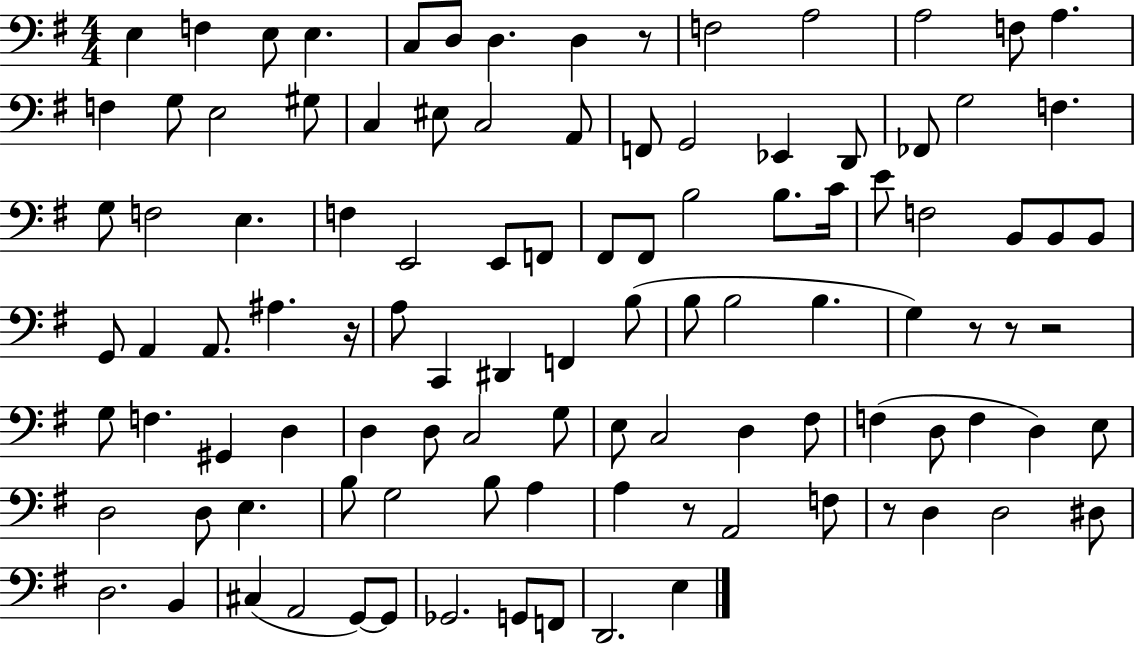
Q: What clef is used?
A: bass